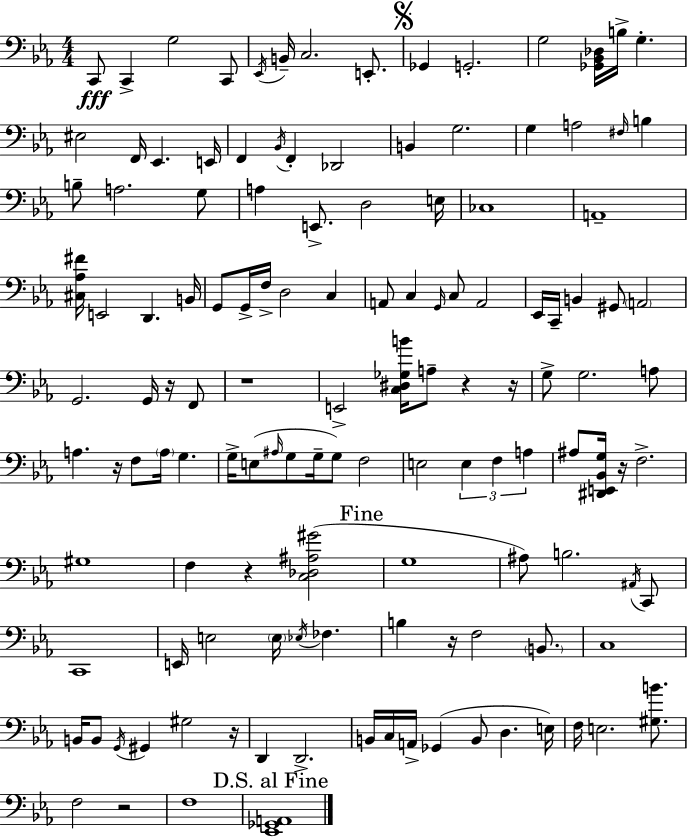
{
  \clef bass
  \numericTimeSignature
  \time 4/4
  \key c \minor
  c,8\fff c,4-> g2 c,8 | \acciaccatura { ees,16 } b,16-- c2. e,8.-. | \mark \markup { \musicglyph "scripts.segno" } ges,4 g,2.-. | g2 <ges, bes, des>16 b16-> g4.-. | \break eis2 f,16 ees,4. e,16 | f,4 \acciaccatura { bes,16 } f,4-. des,2 | b,4 g2. | g4 a2 \grace { fis16 } b4 | \break b8-- a2. g8 | a4 e,8.-> d2 e16 | ces1 | a,1-- | \break <cis aes fis'>16 e,2 d,4. b,16 | g,8 g,16-> f16-> d2 c4 | a,8 c4 \grace { g,16 } c8 a,2 | ees,16 c,16-- b,4 gis,8 \parenthesize a,2 | \break g,2. g,16 r16 f,8 | r1 | e,2-> <c dis ges b'>16 a8-- r4 r16 | g8-> g2. a8 | \break a4. r16 f8 \parenthesize a16 g4. | g16-> e8( \grace { ais16 } g8 g16-- g8) f2 | e2 \tuplet 3/2 { e4 f4 a4 } | ais8 <dis, e, bes, g>16 r16 f2.-> | \break gis1 | f4 r4 <c des ais gis'>2( | \once \override Score.RehearsalMark.break-visibility = #begin-of-line-invisible \once \override Score.RehearsalMark.self-alignment-X = #RIGHT \mark "Fine" g1 | ais8) b2. \acciaccatura { ais,16 } c,8 | \break c,1 | e,16 e2 \parenthesize e16 \acciaccatura { ees16 } fes4. | b4 r16 f2 \parenthesize b,8. | c1 | \break b,16 b,8 \acciaccatura { g,16 } gis,4 gis2 r16 | d,4 d,2.-> | b,16 c16 a,16-> ges,4( b,8 d4. e16) | f16 e2. <gis b'>8. | \break f2 r2 | f1 | <ees, ges, a,>1 | \once \override Score.RehearsalMark.break-visibility = #begin-of-line-invisible \once \override Score.RehearsalMark.self-alignment-X = #RIGHT \mark "D.S. al Fine" \bar "|."
}